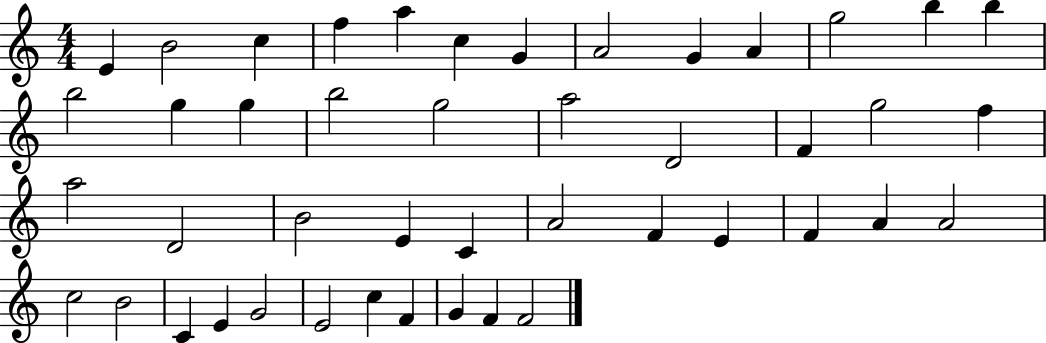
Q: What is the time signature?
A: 4/4